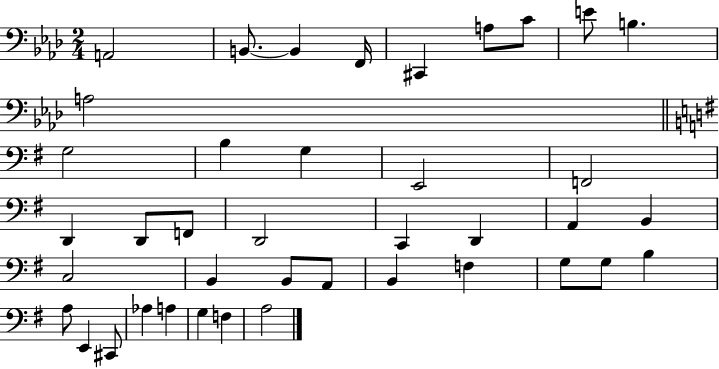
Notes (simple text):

A2/h B2/e. B2/q F2/s C#2/q A3/e C4/e E4/e B3/q. A3/h G3/h B3/q G3/q E2/h F2/h D2/q D2/e F2/e D2/h C2/q D2/q A2/q B2/q C3/h B2/q B2/e A2/e B2/q F3/q G3/e G3/e B3/q A3/e E2/q C#2/e Ab3/q A3/q G3/q F3/q A3/h